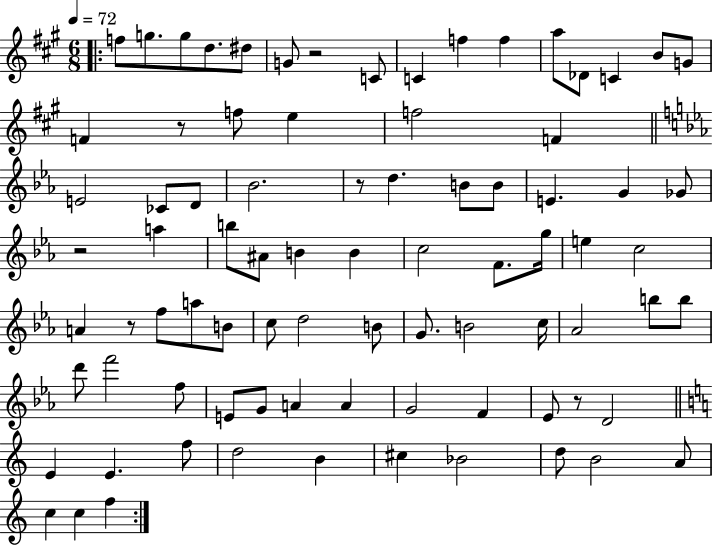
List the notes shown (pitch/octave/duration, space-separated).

F5/e G5/e. G5/e D5/e. D#5/e G4/e R/h C4/e C4/q F5/q F5/q A5/e Db4/e C4/q B4/e G4/e F4/q R/e F5/e E5/q F5/h F4/q E4/h Cb4/e D4/e Bb4/h. R/e D5/q. B4/e B4/e E4/q. G4/q Gb4/e R/h A5/q B5/e A#4/e B4/q B4/q C5/h F4/e. G5/s E5/q C5/h A4/q R/e F5/e A5/e B4/e C5/e D5/h B4/e G4/e. B4/h C5/s Ab4/h B5/e B5/e D6/e F6/h F5/e E4/e G4/e A4/q A4/q G4/h F4/q Eb4/e R/e D4/h E4/q E4/q. F5/e D5/h B4/q C#5/q Bb4/h D5/e B4/h A4/e C5/q C5/q F5/q